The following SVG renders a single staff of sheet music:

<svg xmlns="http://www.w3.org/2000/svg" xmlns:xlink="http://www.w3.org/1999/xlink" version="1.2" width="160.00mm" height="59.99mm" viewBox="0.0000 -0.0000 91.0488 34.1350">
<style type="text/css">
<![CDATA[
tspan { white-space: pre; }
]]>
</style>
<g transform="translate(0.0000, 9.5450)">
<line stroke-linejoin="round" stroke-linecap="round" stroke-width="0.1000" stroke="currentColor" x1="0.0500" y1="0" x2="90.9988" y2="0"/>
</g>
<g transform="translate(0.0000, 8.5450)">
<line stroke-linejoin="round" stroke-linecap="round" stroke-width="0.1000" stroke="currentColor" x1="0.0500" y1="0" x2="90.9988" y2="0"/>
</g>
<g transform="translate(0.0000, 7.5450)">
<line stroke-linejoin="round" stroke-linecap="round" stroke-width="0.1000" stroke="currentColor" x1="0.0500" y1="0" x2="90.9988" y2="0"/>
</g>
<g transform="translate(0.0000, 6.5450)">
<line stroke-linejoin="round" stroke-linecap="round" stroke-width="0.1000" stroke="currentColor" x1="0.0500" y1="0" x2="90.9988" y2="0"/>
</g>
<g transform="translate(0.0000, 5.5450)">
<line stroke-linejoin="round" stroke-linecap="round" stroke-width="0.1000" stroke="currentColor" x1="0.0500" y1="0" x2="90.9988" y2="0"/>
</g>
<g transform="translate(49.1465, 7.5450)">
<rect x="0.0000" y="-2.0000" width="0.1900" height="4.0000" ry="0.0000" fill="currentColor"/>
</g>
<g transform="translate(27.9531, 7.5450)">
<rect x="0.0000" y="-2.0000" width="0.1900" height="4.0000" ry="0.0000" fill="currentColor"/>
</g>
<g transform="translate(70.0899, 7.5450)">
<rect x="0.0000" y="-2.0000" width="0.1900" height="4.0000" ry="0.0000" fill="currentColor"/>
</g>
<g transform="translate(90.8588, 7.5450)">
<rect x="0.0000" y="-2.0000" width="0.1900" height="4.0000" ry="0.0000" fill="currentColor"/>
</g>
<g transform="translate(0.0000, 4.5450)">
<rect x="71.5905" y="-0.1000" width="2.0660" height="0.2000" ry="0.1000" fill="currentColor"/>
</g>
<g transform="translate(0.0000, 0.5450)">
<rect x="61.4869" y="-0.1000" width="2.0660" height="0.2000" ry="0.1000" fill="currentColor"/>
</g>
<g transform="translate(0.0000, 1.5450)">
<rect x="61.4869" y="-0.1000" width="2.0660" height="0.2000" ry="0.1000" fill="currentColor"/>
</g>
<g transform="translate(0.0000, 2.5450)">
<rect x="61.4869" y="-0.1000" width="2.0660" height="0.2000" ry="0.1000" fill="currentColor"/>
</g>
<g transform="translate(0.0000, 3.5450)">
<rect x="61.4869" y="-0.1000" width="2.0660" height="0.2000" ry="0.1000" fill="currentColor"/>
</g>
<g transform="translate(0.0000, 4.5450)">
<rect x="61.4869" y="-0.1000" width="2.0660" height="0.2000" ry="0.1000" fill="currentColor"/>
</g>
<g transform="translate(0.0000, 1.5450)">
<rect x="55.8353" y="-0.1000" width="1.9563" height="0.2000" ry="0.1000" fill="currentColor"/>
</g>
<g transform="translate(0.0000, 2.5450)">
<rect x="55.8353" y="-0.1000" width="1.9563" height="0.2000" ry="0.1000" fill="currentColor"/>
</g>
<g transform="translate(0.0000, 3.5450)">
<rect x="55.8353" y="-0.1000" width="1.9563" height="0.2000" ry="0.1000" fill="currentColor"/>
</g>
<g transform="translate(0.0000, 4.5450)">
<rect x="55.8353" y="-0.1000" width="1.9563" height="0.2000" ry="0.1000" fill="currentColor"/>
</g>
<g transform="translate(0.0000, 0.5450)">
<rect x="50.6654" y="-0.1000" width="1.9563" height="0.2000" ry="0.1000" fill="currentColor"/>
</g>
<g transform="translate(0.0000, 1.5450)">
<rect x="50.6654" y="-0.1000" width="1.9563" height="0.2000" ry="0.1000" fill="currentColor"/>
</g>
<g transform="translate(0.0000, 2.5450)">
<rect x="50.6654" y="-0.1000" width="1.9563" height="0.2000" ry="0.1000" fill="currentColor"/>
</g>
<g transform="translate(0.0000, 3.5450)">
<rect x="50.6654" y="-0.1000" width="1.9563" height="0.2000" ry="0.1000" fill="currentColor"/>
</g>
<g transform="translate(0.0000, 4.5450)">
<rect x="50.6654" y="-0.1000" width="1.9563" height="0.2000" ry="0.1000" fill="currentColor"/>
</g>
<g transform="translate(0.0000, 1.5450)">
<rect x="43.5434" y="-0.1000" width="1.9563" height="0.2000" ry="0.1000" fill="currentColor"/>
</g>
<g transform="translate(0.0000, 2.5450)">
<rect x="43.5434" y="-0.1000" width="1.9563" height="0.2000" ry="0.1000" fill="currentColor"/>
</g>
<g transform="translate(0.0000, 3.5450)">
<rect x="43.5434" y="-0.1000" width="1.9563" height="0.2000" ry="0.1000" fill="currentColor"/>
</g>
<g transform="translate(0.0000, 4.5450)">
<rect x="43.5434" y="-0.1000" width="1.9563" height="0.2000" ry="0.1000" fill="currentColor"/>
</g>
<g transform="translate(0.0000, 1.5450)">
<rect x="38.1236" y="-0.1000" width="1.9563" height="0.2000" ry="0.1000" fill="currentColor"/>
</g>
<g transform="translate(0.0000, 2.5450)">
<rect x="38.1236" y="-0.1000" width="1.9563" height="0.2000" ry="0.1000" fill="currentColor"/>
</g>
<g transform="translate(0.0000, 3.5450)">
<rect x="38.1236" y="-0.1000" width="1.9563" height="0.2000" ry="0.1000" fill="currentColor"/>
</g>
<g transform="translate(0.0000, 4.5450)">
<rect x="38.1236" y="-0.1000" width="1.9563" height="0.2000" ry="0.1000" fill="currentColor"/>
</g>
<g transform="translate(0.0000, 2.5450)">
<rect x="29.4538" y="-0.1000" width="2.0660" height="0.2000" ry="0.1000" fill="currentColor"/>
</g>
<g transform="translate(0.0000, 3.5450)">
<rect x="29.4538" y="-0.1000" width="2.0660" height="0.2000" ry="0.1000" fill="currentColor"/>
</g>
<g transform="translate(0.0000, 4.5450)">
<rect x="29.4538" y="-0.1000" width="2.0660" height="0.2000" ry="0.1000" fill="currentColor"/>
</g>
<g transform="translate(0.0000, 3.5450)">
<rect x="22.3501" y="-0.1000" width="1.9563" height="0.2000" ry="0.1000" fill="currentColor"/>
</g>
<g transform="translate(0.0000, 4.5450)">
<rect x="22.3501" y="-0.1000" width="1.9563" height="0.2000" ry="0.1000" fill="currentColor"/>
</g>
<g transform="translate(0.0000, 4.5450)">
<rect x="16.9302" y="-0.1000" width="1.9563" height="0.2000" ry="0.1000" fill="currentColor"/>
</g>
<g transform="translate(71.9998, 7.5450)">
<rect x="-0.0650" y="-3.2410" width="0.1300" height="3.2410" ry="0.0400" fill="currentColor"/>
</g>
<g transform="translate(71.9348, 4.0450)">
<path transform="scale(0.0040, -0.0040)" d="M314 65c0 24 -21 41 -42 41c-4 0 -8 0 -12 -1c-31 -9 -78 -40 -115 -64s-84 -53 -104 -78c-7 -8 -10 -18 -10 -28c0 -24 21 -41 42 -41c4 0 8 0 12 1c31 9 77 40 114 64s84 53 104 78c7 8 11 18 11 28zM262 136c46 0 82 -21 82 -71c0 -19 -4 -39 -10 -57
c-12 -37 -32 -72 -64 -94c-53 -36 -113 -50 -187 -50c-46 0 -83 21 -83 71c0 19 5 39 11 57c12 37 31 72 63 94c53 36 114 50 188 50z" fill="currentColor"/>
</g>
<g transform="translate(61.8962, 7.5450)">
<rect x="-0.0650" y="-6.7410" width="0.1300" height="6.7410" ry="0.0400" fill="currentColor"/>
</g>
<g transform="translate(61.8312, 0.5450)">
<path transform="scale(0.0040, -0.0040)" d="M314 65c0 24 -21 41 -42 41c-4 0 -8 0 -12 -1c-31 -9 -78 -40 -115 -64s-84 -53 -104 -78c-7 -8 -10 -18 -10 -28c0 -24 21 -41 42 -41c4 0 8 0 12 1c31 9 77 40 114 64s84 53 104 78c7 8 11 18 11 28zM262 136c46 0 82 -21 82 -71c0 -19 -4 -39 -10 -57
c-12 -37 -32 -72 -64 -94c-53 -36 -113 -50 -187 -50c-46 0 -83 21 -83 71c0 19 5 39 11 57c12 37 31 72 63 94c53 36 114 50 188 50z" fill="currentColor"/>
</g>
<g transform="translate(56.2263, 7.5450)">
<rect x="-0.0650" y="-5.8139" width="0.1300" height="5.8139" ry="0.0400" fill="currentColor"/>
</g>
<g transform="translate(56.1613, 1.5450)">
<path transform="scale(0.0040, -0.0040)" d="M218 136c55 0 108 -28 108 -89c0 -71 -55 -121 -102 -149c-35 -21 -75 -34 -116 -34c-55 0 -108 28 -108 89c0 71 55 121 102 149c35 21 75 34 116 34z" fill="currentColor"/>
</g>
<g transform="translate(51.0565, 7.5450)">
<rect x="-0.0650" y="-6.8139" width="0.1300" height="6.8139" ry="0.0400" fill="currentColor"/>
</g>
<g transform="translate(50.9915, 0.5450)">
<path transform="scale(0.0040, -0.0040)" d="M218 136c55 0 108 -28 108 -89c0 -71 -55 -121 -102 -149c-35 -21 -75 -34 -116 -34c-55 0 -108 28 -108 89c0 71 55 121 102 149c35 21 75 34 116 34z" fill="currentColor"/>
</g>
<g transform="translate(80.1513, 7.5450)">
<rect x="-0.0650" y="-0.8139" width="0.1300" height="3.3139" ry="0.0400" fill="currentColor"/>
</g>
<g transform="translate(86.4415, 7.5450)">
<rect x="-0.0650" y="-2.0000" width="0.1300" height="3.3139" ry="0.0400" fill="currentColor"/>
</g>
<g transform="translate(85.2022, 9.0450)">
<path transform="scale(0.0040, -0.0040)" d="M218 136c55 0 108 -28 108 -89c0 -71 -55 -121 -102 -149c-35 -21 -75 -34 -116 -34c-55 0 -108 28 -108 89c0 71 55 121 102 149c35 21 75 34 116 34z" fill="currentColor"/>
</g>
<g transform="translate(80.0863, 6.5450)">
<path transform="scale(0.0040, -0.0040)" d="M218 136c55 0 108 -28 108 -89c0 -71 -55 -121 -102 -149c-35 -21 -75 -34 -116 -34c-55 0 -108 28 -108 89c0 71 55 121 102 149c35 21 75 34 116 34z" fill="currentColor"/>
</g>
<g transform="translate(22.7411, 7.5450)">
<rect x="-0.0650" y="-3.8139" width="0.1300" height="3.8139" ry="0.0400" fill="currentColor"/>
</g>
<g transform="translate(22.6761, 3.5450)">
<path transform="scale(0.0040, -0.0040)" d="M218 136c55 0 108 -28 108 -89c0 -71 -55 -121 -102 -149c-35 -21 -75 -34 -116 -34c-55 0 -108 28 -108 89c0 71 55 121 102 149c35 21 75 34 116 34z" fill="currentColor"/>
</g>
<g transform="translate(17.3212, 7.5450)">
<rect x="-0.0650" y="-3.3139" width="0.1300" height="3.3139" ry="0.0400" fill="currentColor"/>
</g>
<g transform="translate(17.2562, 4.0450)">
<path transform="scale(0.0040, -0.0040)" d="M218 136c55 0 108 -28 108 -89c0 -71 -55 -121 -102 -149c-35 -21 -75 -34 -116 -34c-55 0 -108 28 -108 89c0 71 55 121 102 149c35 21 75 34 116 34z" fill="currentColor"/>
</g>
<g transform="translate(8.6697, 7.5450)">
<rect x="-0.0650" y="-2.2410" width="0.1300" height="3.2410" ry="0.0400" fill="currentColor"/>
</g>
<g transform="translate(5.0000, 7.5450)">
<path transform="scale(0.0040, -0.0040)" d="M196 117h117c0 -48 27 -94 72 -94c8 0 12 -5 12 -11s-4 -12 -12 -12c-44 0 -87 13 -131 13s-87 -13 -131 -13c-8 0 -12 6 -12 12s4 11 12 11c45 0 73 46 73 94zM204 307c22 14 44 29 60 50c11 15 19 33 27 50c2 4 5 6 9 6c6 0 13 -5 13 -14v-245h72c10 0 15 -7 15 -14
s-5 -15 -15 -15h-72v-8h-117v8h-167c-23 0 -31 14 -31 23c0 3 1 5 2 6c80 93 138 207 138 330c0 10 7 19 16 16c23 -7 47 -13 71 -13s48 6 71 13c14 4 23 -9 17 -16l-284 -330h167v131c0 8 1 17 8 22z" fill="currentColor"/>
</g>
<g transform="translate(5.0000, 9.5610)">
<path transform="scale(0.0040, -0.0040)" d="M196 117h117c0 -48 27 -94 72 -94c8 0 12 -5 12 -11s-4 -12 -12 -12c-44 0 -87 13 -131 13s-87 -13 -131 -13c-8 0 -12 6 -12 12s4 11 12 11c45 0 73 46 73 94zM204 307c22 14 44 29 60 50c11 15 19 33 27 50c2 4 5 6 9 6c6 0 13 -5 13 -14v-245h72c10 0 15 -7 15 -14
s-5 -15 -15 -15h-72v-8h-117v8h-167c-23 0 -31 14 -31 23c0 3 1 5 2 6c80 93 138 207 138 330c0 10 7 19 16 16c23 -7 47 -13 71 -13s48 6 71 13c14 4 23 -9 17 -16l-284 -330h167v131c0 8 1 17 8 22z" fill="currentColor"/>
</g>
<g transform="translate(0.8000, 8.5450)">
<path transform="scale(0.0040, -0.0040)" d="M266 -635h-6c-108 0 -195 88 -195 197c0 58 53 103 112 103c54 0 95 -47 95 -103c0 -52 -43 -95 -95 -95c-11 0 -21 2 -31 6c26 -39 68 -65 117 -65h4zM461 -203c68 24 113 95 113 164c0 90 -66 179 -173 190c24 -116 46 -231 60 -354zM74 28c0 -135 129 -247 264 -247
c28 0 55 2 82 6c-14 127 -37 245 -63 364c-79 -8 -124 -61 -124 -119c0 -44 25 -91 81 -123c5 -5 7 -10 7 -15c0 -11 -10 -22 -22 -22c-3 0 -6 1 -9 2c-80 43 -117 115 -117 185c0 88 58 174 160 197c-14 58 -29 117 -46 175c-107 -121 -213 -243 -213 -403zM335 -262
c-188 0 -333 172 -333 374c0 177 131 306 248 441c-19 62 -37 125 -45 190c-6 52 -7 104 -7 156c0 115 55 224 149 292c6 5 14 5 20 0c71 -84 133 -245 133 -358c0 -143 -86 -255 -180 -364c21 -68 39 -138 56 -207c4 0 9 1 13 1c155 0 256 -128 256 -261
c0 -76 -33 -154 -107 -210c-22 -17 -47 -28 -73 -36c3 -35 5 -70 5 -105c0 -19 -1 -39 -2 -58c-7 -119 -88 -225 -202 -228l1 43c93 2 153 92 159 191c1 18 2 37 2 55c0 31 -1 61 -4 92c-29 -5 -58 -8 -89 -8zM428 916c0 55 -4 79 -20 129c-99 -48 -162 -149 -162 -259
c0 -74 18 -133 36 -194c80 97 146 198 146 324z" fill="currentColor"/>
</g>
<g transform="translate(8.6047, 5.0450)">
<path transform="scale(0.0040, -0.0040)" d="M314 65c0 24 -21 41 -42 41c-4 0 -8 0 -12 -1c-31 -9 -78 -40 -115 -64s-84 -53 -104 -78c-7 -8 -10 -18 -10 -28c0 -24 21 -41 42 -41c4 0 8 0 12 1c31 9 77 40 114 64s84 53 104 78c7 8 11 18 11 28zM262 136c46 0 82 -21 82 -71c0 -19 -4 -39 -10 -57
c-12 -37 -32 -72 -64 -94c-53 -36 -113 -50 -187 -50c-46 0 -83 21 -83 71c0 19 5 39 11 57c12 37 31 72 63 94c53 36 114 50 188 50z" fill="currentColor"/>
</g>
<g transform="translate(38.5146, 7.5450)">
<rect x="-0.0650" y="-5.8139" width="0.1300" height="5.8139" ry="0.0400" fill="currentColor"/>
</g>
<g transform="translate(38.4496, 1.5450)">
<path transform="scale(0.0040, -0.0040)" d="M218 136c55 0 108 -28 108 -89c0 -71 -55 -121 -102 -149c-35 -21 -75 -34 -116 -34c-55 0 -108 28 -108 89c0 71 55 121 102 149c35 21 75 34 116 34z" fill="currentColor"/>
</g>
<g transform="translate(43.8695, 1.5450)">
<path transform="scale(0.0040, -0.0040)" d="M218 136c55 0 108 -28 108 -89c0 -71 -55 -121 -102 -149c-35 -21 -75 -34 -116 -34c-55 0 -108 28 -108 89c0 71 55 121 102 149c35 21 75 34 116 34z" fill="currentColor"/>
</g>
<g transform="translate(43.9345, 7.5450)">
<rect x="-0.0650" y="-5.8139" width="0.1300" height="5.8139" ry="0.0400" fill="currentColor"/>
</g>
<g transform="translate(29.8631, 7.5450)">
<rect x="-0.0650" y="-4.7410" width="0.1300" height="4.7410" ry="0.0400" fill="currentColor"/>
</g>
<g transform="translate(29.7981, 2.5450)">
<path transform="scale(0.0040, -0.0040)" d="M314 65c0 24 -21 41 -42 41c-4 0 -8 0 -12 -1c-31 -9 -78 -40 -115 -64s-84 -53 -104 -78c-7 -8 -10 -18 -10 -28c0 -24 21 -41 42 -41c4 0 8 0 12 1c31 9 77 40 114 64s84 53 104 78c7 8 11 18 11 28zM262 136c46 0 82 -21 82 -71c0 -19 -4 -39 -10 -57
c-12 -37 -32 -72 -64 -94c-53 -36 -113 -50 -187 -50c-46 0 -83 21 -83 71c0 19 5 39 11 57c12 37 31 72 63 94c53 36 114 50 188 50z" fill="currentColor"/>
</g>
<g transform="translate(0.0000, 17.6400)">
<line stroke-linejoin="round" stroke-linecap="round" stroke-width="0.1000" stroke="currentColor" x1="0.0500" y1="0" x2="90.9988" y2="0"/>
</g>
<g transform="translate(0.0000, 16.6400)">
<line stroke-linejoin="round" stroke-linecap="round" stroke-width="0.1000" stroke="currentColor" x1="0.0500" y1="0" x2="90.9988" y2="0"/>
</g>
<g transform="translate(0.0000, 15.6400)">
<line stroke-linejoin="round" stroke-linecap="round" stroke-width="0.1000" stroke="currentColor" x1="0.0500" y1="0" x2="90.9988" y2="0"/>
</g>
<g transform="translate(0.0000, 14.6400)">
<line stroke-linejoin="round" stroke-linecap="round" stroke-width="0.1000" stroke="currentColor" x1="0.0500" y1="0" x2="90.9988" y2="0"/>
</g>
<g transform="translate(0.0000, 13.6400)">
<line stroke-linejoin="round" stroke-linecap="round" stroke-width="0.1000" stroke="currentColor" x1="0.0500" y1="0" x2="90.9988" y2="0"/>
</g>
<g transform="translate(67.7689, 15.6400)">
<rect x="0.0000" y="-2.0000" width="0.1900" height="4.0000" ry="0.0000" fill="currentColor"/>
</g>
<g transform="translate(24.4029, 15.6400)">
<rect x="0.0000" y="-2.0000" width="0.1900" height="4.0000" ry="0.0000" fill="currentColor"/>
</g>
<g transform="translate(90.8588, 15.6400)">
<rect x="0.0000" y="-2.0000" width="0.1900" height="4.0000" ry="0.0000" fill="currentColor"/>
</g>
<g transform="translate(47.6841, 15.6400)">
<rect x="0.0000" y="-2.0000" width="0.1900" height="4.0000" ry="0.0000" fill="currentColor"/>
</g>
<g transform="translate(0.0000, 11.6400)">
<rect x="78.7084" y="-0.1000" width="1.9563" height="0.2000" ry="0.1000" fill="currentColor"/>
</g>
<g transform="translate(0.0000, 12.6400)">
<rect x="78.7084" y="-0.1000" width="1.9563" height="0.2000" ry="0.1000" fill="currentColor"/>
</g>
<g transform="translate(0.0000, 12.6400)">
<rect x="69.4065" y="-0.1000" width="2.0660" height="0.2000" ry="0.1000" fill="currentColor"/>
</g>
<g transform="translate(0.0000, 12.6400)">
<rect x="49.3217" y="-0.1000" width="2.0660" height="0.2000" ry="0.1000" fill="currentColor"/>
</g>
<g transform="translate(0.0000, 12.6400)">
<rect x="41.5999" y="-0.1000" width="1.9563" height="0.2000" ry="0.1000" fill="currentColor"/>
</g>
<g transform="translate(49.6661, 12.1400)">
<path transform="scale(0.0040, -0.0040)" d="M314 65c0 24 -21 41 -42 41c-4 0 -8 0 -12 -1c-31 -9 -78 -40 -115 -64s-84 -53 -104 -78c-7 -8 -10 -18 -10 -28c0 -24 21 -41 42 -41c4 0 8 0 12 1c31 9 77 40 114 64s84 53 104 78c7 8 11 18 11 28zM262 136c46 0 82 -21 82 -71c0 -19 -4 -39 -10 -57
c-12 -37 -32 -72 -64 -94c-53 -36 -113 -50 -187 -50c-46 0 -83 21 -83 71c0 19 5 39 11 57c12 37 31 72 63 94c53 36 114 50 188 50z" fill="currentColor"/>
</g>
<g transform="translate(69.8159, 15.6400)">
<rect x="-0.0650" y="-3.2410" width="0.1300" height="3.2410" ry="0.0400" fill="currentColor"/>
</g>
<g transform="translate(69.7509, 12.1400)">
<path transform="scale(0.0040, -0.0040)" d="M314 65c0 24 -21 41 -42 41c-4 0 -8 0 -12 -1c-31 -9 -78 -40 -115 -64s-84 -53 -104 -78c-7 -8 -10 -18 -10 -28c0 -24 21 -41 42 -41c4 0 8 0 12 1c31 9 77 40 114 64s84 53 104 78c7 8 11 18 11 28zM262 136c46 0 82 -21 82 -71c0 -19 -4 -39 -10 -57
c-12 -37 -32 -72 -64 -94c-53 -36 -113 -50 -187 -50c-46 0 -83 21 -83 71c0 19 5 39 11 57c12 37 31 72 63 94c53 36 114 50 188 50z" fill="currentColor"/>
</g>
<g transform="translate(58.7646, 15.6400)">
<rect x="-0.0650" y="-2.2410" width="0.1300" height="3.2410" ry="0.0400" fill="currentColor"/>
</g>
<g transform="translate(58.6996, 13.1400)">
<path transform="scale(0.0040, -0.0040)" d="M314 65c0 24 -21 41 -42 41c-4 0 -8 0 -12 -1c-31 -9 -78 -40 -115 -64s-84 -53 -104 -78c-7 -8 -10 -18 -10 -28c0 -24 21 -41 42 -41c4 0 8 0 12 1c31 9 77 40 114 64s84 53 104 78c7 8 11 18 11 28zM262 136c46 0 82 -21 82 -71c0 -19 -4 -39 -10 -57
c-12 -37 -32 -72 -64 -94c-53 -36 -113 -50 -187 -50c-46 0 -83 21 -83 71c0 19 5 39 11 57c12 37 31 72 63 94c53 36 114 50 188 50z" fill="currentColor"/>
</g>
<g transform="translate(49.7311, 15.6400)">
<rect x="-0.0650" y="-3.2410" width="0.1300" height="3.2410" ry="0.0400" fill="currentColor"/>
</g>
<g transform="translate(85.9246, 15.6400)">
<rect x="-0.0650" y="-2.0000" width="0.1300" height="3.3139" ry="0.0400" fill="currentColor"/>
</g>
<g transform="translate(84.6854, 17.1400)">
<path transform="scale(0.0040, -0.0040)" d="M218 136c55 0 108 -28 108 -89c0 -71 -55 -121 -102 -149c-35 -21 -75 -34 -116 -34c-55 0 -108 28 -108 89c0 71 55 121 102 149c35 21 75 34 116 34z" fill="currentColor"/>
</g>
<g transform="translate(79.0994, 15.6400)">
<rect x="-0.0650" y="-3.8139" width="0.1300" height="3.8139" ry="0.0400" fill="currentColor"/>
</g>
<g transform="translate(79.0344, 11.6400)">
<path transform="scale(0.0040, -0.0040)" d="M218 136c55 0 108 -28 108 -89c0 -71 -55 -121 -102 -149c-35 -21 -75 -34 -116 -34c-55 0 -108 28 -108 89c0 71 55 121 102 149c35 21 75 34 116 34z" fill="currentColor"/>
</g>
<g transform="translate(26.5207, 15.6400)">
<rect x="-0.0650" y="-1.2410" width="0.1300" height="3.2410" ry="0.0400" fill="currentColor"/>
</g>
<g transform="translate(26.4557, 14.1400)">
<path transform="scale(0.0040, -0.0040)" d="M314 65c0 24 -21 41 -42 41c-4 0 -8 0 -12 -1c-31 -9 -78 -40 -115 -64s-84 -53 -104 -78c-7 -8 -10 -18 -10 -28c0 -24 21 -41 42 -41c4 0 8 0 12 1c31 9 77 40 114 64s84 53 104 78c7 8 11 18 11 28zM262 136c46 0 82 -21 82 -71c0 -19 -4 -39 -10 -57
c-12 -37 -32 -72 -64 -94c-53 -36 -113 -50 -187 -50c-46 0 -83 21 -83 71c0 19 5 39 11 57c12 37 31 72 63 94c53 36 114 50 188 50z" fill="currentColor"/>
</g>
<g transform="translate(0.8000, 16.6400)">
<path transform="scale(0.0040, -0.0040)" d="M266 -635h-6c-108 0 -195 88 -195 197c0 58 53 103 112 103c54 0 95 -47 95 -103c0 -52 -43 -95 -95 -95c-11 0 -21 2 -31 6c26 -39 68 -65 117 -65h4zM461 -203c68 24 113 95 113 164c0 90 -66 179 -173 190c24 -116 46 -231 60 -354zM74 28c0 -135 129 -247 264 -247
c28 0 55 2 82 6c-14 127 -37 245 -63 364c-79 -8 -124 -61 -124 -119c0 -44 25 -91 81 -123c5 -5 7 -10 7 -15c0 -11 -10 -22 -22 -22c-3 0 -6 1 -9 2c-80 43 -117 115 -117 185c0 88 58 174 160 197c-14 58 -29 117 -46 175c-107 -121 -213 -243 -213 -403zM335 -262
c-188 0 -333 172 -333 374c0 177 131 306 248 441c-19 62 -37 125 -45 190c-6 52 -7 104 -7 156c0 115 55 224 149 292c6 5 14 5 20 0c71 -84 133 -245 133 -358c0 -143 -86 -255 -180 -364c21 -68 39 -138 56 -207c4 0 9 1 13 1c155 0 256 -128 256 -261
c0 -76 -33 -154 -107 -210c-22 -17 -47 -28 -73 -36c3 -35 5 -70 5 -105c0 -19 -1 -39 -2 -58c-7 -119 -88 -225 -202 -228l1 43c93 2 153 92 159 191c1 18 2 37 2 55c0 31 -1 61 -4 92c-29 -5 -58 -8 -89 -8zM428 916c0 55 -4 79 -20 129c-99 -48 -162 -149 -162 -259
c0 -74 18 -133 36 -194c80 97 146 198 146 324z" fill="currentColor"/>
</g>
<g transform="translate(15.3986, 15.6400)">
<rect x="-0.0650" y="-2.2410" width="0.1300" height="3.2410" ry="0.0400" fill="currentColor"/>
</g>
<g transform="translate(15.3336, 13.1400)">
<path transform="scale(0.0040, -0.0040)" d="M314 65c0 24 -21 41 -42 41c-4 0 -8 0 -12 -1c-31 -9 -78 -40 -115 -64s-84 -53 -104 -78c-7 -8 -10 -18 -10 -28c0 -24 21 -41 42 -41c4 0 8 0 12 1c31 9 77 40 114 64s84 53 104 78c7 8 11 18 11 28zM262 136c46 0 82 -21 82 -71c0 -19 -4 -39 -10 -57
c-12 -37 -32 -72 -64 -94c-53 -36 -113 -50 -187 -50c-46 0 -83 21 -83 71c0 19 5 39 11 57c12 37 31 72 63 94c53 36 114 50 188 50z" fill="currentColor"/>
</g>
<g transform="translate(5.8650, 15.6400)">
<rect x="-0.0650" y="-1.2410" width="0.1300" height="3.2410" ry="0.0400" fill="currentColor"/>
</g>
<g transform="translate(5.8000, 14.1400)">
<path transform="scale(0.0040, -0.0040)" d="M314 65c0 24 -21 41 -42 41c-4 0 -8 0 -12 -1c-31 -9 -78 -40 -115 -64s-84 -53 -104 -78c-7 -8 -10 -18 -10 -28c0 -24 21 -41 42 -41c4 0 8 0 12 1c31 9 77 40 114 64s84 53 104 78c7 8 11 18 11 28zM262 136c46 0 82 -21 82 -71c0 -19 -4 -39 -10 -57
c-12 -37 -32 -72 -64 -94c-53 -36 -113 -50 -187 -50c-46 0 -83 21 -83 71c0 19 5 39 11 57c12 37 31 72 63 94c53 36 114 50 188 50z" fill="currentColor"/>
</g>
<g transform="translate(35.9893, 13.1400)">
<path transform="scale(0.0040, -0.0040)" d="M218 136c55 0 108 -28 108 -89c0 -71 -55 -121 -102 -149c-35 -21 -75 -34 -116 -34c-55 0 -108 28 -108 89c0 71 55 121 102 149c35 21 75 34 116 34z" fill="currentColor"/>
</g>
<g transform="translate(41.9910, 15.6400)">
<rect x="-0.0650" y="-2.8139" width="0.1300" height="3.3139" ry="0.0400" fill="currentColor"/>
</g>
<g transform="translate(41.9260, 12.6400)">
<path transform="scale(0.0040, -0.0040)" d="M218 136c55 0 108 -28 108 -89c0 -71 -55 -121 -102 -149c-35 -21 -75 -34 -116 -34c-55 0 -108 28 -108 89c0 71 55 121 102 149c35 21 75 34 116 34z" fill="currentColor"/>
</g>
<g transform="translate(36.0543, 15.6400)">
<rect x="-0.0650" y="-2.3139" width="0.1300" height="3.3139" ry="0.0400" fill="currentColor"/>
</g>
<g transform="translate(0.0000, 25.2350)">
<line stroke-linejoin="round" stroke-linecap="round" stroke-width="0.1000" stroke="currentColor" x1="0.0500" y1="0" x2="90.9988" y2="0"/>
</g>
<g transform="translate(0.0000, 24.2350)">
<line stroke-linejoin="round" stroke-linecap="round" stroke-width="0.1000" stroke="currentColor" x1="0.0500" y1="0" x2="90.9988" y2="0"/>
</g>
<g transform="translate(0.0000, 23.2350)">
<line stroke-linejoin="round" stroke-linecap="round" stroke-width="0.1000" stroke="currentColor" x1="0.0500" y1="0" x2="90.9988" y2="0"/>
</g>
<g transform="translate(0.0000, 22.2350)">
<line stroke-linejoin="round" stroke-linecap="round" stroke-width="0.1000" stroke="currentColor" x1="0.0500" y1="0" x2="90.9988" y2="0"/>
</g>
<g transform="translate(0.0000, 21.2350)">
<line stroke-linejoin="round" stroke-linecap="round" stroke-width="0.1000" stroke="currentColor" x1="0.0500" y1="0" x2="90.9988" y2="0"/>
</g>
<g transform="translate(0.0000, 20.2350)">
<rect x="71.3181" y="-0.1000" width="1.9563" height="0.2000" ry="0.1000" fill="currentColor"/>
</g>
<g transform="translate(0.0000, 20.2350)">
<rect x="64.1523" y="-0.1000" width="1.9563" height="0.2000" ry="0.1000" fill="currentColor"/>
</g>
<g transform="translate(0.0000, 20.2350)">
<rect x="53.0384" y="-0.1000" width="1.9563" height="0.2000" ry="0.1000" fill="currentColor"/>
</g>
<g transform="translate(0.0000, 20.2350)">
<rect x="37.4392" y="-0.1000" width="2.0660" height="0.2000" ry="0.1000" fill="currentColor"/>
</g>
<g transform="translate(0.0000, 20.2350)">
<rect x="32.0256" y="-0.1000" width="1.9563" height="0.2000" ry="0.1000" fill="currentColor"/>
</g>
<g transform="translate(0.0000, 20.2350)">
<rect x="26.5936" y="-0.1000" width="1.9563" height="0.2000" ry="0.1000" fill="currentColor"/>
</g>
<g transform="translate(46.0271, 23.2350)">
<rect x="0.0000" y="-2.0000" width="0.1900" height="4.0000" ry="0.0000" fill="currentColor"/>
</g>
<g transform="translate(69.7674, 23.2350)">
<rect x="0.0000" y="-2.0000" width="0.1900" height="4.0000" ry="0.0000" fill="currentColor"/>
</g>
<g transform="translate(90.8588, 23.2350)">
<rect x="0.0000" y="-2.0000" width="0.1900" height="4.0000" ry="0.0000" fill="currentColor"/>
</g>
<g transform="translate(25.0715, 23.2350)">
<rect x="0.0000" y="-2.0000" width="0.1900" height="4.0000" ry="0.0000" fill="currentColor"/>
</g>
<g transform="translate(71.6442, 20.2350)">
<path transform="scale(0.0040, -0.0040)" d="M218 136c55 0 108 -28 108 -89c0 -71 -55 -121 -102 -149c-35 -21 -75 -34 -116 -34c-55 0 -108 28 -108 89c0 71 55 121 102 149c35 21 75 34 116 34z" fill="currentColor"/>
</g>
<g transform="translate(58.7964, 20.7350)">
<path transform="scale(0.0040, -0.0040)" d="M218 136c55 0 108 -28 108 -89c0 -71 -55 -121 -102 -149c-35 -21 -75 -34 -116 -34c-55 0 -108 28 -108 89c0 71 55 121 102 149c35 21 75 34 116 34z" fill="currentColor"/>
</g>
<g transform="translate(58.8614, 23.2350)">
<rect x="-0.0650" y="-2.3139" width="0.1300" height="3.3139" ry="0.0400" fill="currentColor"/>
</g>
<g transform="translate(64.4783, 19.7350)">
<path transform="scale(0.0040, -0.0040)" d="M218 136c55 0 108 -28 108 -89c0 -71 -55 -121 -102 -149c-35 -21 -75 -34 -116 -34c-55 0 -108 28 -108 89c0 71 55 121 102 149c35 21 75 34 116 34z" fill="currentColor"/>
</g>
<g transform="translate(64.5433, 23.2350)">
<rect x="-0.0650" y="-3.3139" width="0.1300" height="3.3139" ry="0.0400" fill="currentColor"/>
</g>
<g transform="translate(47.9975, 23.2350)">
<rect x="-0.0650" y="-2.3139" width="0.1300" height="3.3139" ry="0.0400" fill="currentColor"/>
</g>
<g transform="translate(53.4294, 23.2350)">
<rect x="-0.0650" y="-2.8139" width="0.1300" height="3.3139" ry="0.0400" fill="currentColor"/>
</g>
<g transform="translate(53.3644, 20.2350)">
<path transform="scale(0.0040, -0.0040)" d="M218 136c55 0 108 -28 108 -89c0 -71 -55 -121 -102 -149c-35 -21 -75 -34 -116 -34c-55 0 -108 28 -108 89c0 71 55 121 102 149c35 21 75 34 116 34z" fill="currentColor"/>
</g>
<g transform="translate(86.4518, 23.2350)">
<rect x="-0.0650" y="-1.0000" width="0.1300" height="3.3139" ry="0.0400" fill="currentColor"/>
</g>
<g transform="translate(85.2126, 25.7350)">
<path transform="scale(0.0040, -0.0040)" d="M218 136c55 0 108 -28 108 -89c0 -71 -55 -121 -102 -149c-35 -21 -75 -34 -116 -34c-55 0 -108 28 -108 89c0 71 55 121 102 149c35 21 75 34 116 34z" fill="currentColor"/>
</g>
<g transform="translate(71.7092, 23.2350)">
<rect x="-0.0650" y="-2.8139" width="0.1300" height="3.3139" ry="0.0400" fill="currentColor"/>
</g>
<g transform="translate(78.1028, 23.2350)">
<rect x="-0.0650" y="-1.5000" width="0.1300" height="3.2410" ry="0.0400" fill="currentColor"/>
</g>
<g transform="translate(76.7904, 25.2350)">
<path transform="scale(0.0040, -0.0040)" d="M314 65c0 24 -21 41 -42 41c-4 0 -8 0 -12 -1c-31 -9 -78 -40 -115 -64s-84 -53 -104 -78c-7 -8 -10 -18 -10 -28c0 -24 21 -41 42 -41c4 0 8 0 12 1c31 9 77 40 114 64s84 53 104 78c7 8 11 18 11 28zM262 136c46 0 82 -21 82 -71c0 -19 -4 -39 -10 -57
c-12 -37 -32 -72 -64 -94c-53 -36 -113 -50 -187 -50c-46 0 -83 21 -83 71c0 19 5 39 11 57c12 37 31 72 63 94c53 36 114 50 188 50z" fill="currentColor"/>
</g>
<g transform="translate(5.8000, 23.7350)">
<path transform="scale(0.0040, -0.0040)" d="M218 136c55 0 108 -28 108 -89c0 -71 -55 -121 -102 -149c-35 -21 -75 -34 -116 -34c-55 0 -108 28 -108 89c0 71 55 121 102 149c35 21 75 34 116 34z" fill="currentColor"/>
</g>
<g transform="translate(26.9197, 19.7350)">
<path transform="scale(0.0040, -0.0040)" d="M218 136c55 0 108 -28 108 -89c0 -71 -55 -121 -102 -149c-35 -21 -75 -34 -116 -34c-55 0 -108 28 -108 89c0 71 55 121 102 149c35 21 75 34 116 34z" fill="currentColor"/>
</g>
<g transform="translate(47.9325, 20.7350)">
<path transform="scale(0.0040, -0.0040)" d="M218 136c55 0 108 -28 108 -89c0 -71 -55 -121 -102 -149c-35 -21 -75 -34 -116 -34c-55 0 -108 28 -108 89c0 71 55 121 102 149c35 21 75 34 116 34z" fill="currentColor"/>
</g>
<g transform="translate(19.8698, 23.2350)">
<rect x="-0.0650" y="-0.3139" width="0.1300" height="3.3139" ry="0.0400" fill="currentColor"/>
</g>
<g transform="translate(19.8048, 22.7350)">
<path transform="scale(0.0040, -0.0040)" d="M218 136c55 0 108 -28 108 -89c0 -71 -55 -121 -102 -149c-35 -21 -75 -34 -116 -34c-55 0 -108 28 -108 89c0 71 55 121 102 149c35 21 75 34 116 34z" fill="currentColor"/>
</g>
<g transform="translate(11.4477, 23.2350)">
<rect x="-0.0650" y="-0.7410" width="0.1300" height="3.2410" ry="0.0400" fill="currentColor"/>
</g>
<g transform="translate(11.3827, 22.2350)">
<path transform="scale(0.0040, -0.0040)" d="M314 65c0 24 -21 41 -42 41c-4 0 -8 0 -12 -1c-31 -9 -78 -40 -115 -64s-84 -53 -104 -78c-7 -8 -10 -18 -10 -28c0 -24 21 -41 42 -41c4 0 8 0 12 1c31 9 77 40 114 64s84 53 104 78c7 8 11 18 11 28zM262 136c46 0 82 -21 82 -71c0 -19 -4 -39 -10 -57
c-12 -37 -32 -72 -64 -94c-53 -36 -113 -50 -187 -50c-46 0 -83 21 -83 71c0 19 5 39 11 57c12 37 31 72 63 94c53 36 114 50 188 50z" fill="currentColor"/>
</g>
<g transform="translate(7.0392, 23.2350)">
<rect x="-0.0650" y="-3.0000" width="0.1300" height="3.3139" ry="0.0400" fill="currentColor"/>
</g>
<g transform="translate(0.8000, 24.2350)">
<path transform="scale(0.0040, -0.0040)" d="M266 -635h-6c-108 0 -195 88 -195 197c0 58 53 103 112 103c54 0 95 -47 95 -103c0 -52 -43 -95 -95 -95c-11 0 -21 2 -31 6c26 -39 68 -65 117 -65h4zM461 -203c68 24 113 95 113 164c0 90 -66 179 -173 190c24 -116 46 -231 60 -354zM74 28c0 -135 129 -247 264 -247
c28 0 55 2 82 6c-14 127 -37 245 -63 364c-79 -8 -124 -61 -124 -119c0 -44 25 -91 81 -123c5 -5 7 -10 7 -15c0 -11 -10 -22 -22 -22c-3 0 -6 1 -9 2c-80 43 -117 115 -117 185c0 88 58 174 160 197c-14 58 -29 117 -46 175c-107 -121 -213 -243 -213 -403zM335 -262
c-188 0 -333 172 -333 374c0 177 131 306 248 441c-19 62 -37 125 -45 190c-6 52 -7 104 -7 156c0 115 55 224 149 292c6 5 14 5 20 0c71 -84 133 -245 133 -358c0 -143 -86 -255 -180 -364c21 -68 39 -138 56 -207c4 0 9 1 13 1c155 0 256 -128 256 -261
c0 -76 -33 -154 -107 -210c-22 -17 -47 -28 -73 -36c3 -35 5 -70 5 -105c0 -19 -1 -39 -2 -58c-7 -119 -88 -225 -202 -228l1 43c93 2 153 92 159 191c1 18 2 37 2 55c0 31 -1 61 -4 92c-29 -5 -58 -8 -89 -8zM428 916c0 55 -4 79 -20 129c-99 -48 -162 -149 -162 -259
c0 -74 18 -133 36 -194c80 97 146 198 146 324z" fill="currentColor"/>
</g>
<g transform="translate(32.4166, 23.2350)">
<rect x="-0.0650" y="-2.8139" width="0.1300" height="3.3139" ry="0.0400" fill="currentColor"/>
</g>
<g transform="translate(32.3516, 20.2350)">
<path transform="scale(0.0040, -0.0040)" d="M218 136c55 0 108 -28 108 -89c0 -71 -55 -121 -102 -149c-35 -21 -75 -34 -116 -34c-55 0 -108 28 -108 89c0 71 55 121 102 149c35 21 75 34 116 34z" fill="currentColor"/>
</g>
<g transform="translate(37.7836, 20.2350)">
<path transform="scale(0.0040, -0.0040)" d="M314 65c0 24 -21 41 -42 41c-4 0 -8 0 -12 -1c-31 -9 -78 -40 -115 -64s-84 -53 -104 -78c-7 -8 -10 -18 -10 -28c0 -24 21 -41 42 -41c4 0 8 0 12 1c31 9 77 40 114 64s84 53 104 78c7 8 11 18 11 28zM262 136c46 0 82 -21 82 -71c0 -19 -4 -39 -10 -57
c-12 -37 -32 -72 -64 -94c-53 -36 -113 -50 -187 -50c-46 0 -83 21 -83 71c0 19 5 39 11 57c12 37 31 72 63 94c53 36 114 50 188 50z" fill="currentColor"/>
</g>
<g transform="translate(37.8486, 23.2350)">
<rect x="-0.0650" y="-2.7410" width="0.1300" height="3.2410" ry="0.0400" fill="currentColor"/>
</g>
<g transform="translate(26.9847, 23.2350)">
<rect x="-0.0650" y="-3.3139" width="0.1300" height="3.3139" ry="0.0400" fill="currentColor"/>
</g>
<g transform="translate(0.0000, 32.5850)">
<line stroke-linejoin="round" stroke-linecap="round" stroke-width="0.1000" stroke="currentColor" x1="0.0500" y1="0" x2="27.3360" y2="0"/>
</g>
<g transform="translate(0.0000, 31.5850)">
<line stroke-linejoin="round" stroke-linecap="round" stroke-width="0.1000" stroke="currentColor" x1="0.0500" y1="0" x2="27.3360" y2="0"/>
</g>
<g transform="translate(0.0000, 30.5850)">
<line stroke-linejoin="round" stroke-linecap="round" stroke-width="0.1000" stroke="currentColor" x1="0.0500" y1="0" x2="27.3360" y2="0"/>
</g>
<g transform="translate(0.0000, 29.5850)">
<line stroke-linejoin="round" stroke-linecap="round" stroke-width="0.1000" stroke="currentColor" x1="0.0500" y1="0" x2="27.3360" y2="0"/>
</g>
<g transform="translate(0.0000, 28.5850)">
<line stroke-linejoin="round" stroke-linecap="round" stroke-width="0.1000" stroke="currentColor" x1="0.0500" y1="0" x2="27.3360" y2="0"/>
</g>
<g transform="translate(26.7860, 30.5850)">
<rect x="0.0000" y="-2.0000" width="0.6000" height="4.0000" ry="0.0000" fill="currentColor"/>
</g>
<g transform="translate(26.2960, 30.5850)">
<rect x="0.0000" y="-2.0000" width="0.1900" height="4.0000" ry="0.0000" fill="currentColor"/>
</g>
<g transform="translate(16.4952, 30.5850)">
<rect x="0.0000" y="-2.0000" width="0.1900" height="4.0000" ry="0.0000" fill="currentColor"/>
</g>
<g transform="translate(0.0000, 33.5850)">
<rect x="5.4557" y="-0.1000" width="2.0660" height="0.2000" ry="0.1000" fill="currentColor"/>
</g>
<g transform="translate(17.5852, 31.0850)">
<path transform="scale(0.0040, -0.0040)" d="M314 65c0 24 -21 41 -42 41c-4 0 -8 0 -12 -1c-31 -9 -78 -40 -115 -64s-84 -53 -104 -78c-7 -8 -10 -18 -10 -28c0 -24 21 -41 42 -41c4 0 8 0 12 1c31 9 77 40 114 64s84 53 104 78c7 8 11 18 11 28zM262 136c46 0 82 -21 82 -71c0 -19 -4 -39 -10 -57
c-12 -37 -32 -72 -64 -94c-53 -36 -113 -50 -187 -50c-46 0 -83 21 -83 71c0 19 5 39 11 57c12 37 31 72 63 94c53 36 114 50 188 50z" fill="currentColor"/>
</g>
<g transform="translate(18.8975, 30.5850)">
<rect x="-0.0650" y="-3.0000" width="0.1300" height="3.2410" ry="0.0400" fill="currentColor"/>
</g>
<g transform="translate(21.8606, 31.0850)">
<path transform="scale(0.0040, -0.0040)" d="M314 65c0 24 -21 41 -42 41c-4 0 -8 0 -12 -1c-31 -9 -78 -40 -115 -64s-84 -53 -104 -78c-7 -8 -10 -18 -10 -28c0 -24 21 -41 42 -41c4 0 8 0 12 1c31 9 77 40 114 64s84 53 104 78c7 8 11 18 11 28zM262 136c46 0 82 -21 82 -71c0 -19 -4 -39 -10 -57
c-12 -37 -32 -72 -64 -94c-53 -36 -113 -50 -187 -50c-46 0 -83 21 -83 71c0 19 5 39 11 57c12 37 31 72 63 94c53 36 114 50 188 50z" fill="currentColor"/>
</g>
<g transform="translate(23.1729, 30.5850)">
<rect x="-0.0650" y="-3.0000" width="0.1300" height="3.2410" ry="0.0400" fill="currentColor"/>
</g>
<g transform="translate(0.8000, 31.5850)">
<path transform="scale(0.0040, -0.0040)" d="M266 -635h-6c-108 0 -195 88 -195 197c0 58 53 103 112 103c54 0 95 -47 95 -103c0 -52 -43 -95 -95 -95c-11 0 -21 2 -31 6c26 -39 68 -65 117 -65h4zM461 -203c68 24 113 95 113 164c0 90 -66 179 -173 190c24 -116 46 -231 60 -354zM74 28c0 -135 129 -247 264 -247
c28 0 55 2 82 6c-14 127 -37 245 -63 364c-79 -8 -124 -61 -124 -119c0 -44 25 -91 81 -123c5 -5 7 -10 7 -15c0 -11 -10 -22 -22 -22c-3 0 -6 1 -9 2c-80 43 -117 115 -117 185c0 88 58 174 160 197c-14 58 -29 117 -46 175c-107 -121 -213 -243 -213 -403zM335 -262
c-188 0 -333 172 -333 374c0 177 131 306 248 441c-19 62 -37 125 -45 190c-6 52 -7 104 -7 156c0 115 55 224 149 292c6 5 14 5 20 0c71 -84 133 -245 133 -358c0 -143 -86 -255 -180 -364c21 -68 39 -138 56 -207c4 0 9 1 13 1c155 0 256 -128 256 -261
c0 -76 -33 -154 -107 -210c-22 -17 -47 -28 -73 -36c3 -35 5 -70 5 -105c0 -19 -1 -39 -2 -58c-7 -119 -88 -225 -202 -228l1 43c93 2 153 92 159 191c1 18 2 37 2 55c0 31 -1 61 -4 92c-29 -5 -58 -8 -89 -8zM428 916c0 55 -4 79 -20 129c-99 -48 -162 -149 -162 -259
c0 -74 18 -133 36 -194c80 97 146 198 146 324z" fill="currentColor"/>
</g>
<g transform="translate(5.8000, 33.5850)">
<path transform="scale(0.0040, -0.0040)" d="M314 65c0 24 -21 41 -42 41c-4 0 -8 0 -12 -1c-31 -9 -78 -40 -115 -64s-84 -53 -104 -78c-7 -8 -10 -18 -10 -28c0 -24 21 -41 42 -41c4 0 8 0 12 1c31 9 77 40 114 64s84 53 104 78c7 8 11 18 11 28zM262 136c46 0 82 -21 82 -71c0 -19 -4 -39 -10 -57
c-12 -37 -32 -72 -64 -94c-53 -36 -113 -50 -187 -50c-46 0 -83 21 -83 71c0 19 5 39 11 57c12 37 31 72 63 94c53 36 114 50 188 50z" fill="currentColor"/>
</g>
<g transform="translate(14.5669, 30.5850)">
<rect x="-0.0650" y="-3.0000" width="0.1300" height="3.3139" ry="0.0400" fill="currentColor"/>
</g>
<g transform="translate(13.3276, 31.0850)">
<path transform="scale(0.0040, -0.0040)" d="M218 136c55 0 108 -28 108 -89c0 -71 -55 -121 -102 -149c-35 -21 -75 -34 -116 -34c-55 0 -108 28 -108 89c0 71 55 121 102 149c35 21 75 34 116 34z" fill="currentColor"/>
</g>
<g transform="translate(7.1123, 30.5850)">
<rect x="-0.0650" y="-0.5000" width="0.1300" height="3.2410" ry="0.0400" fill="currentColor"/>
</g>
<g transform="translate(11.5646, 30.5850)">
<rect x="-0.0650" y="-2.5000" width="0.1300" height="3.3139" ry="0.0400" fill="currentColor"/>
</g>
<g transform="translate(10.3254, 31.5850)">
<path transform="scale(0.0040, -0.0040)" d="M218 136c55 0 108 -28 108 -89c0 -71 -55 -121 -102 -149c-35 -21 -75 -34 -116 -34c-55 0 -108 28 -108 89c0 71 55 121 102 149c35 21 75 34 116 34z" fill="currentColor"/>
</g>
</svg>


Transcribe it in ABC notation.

X:1
T:
M:4/4
L:1/8
K:C
g4 b2 c'2 | e'4 g'2 g'2 | b'2 g'2 b'4 | b4 d2 F2 |
e4 g4 | e4 g2 a2 | b4 g4 | b4 c'2 F2 |
A2 d4 c2 | b2 a2 a4 | g2 a2 g2 b2 | a2 E4 D2 |
C4 G2 A2 | A4 A4 |]